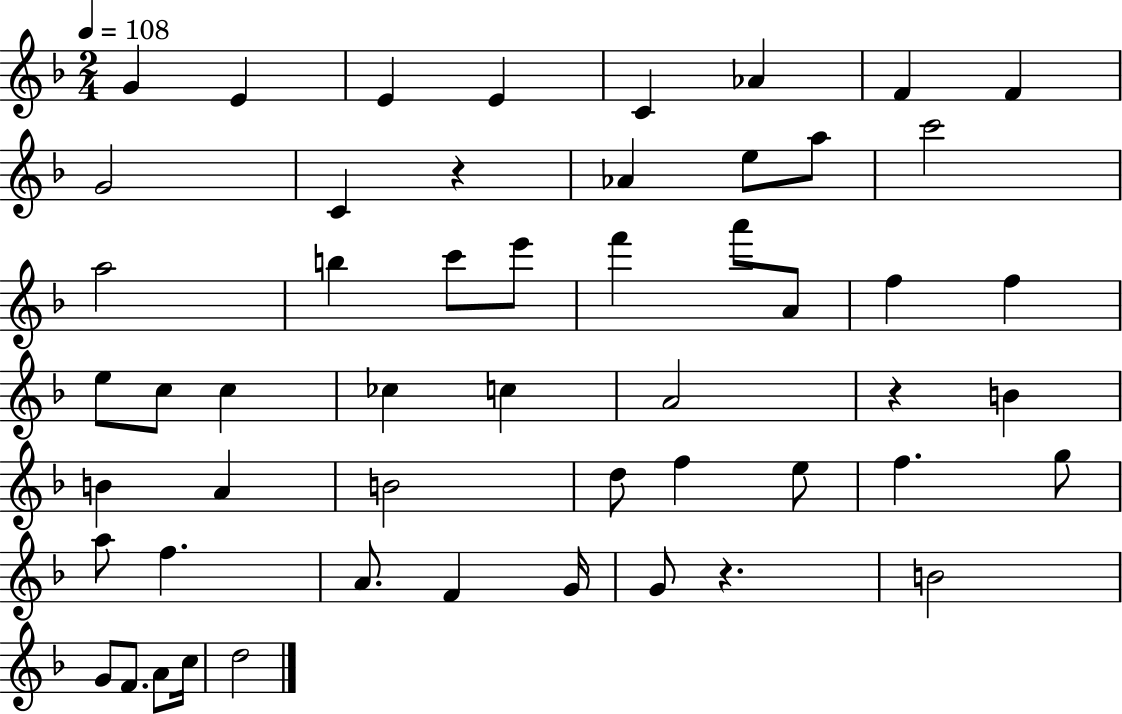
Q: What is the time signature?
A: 2/4